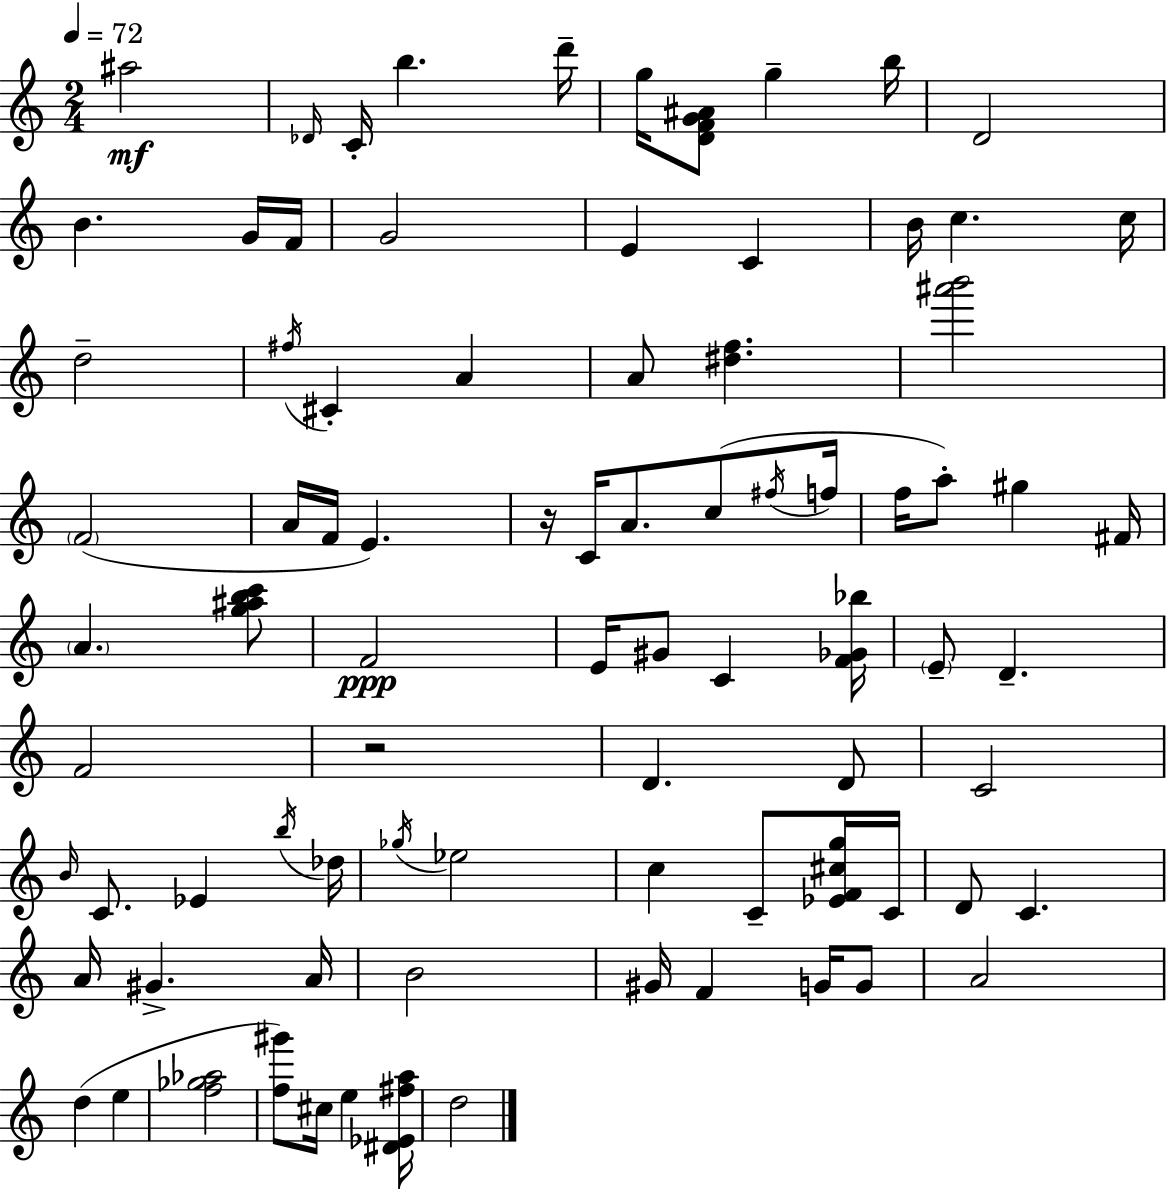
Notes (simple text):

A#5/h {Db4/s} C4/s B5/q. D6/s G5/s [D4,F4,G4,A#4]/e G5/q B5/s D4/h B4/q. G4/s F4/s G4/h E4/q C4/q B4/s C5/q. C5/s D5/h {F#5/s} C#4/q A4/q A4/e [D#5,F5]/q. [A#6,B6]/h F4/h A4/s F4/s E4/q. R/s C4/s A4/e. C5/e {F#5/s} F5/s F5/s A5/e G#5/q F#4/s A4/q. [G5,A#5,B5,C6]/e F4/h E4/s G#4/e C4/q [F4,Gb4,Bb5]/s E4/e D4/q. F4/h R/h D4/q. D4/e C4/h {B4/s} C4/e. Eb4/q {B5/s} Db5/s {Gb5/s} Eb5/h C5/q C4/e [Eb4,F4,C#5,G5]/s C4/s D4/e C4/q. A4/s G#4/q. A4/s B4/h G#4/s F4/q G4/s G4/e A4/h D5/q E5/q [F5,Gb5,Ab5]/h [F5,G#6]/e C#5/s E5/q [D#4,Eb4,F#5,A5]/s D5/h